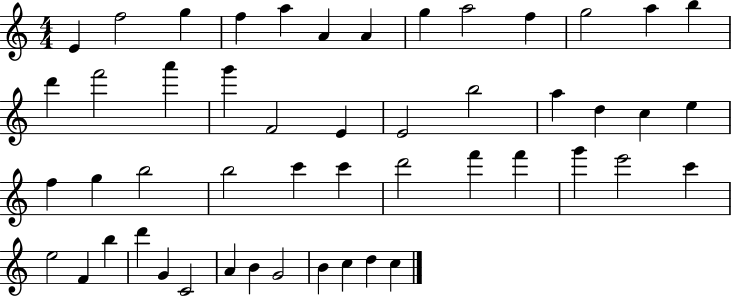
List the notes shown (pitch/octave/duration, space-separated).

E4/q F5/h G5/q F5/q A5/q A4/q A4/q G5/q A5/h F5/q G5/h A5/q B5/q D6/q F6/h A6/q G6/q F4/h E4/q E4/h B5/h A5/q D5/q C5/q E5/q F5/q G5/q B5/h B5/h C6/q C6/q D6/h F6/q F6/q G6/q E6/h C6/q E5/h F4/q B5/q D6/q G4/q C4/h A4/q B4/q G4/h B4/q C5/q D5/q C5/q